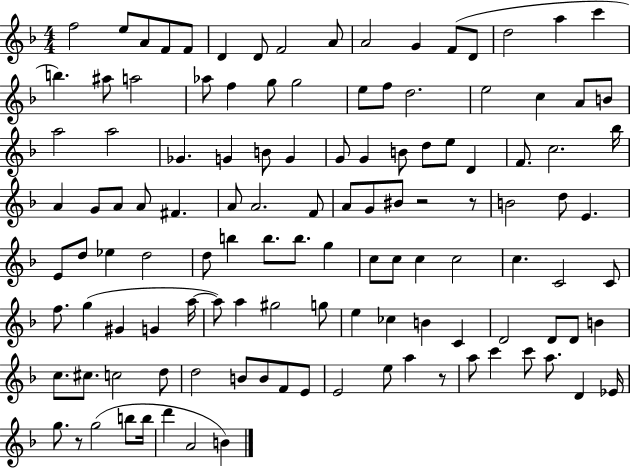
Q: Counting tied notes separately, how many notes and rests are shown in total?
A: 121